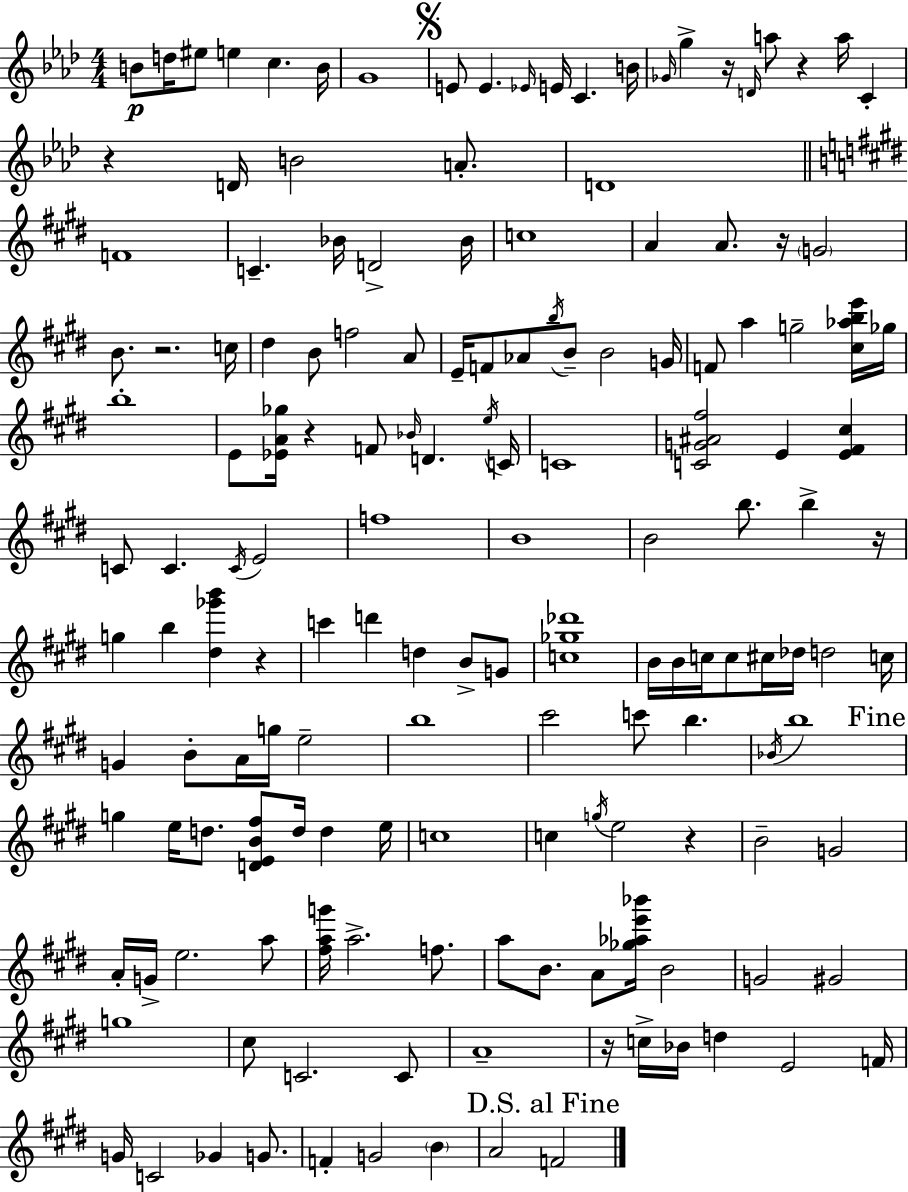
B4/e D5/s E#5/e E5/q C5/q. B4/s G4/w E4/e E4/q. {Eb4/s} E4/s C4/q. B4/s {Gb4/s} G5/q R/s {D4/s} A5/e R/q A5/s C4/q R/q D4/s B4/h A4/e. D4/w F4/w C4/q. Bb4/s D4/h Bb4/s C5/w A4/q A4/e. R/s G4/h B4/e. R/h. C5/s D#5/q B4/e F5/h A4/e E4/s F4/e Ab4/e {B5/s} B4/e B4/h G4/s F4/e A5/q G5/h [C#5,Ab5,B5,E6]/s Gb5/s B5/w E4/e [Eb4,A4,Gb5]/s R/q F4/e {Bb4/s} D4/q. {E5/s} C4/s C4/w [C4,G4,A#4,F#5]/h E4/q [E4,F#4,C#5]/q C4/e C4/q. {C4/s} E4/h F5/w B4/w B4/h B5/e. B5/q R/s G5/q B5/q [D#5,Gb6,B6]/q R/q C6/q D6/q D5/q B4/e G4/e [C5,Gb5,Db6]/w B4/s B4/s C5/s C5/e C#5/s Db5/s D5/h C5/s G4/q B4/e A4/s G5/s E5/h B5/w C#6/h C6/e B5/q. {Bb4/s} B5/w G5/q E5/s D5/e. [D4,E4,B4,F#5]/e D5/s D5/q E5/s C5/w C5/q {G5/s} E5/h R/q B4/h G4/h A4/s G4/s E5/h. A5/e [F#5,A5,G6]/s A5/h. F5/e. A5/e B4/e. A4/e [Gb5,Ab5,E6,Bb6]/s B4/h G4/h G#4/h G5/w C#5/e C4/h. C4/e A4/w R/s C5/s Bb4/s D5/q E4/h F4/s G4/s C4/h Gb4/q G4/e. F4/q G4/h B4/q A4/h F4/h